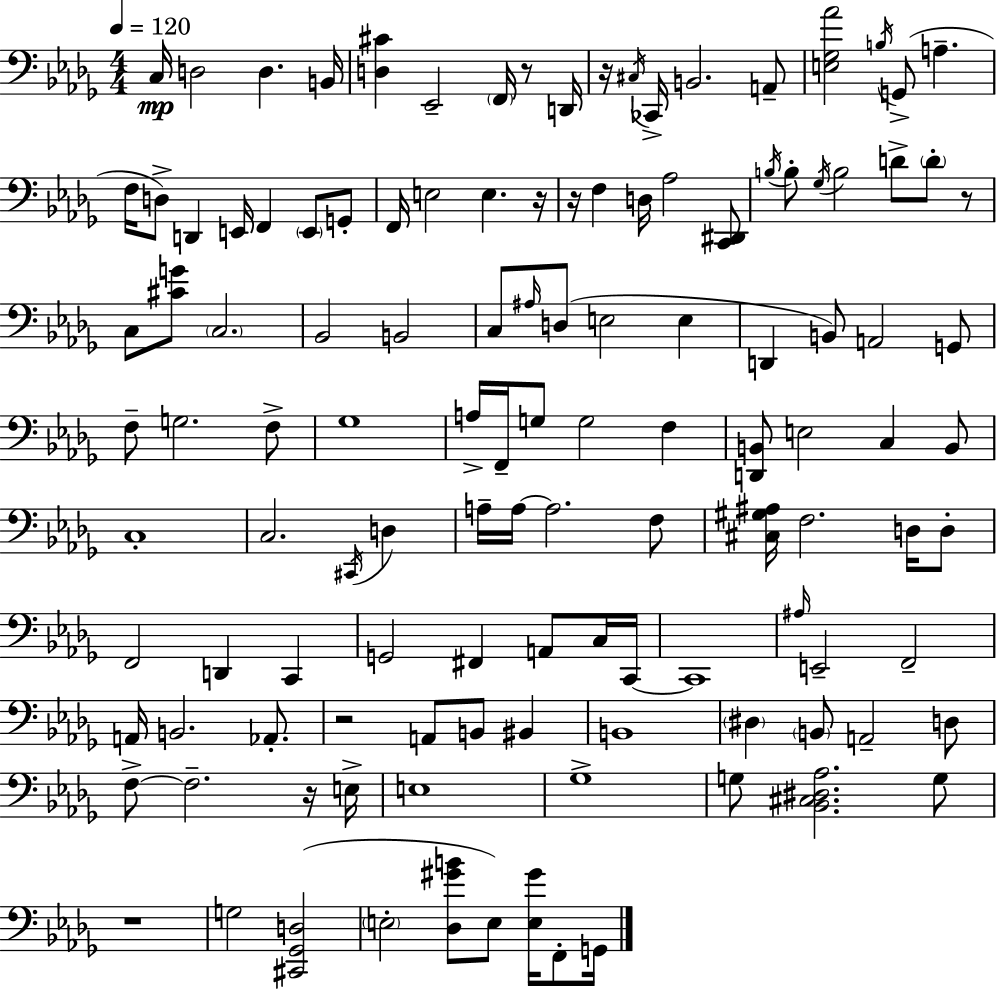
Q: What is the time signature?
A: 4/4